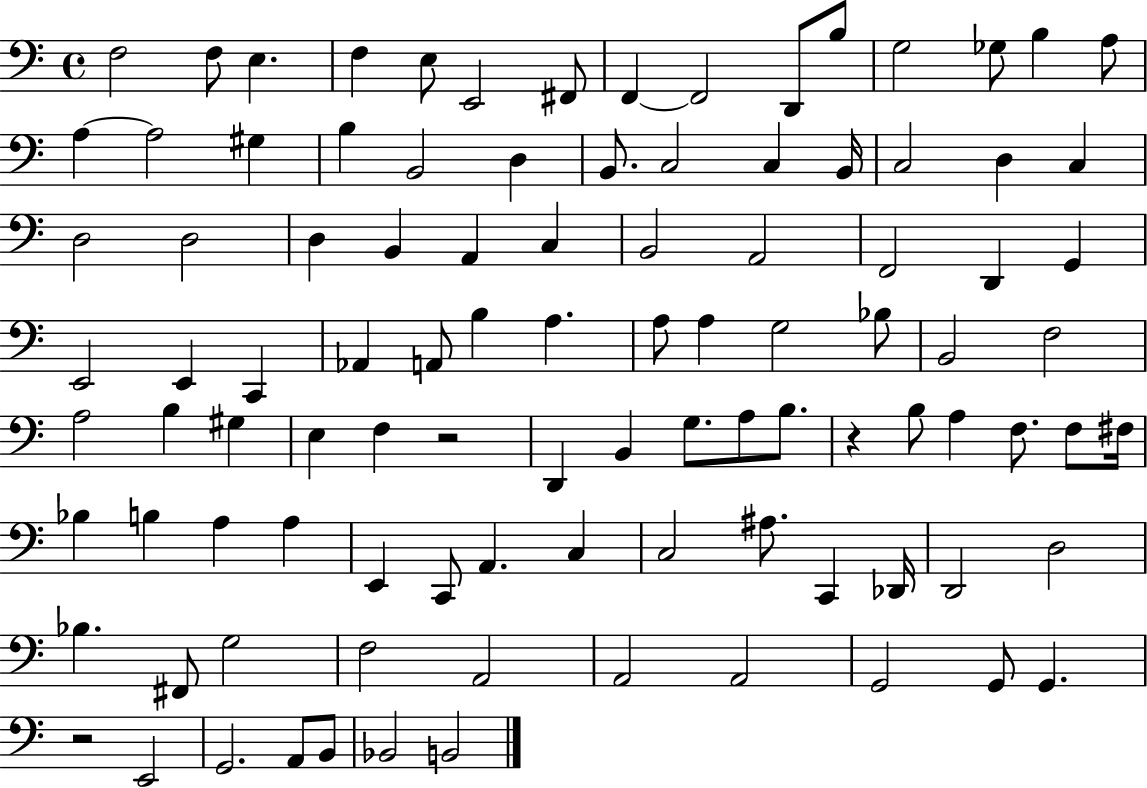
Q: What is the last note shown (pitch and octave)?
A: B2